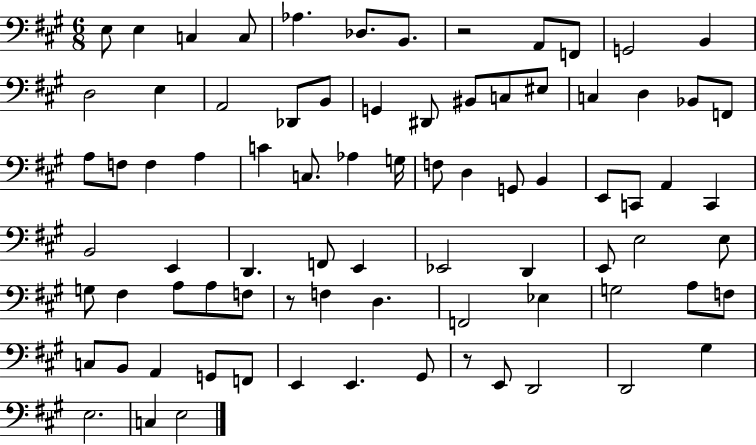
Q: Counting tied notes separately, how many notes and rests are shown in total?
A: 81